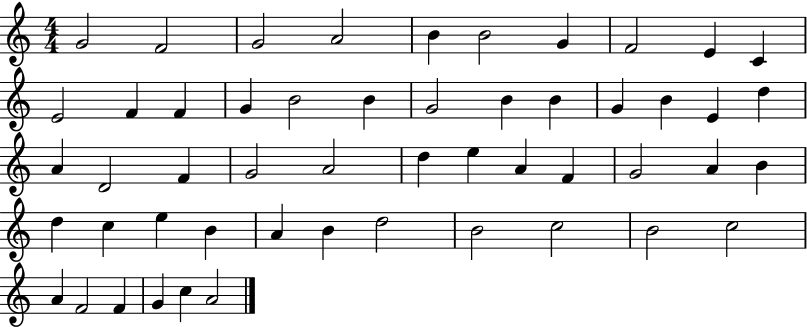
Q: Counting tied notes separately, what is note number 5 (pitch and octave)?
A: B4